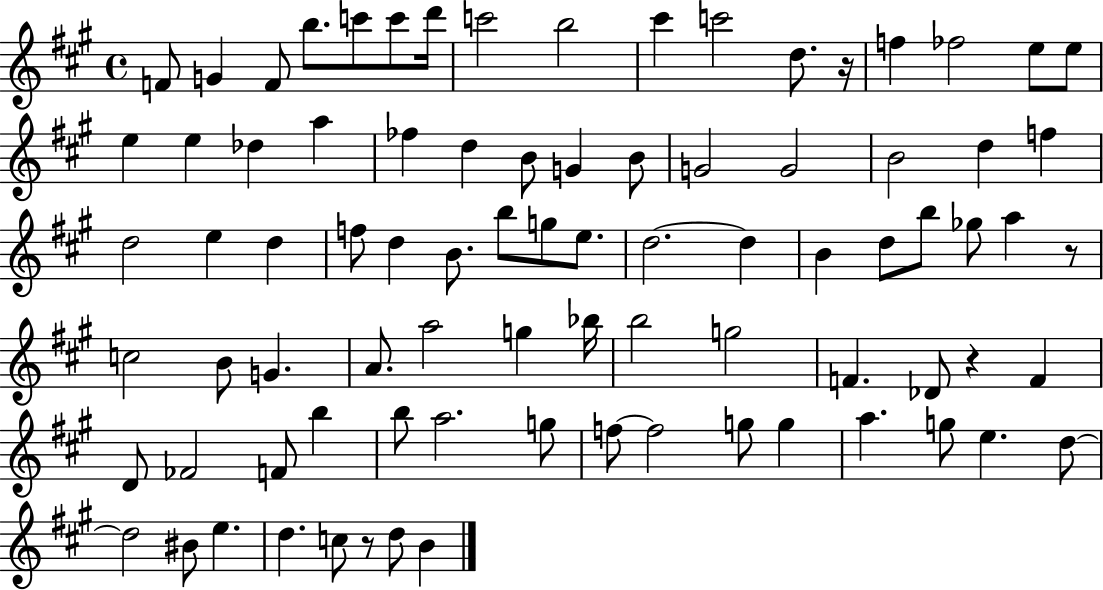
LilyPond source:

{
  \clef treble
  \time 4/4
  \defaultTimeSignature
  \key a \major
  f'8 g'4 f'8 b''8. c'''8 c'''8 d'''16 | c'''2 b''2 | cis'''4 c'''2 d''8. r16 | f''4 fes''2 e''8 e''8 | \break e''4 e''4 des''4 a''4 | fes''4 d''4 b'8 g'4 b'8 | g'2 g'2 | b'2 d''4 f''4 | \break d''2 e''4 d''4 | f''8 d''4 b'8. b''8 g''8 e''8. | d''2.~ d''4 | b'4 d''8 b''8 ges''8 a''4 r8 | \break c''2 b'8 g'4. | a'8. a''2 g''4 bes''16 | b''2 g''2 | f'4. des'8 r4 f'4 | \break d'8 fes'2 f'8 b''4 | b''8 a''2. g''8 | f''8~ f''2 g''8 g''4 | a''4. g''8 e''4. d''8~ | \break d''2 bis'8 e''4. | d''4. c''8 r8 d''8 b'4 | \bar "|."
}